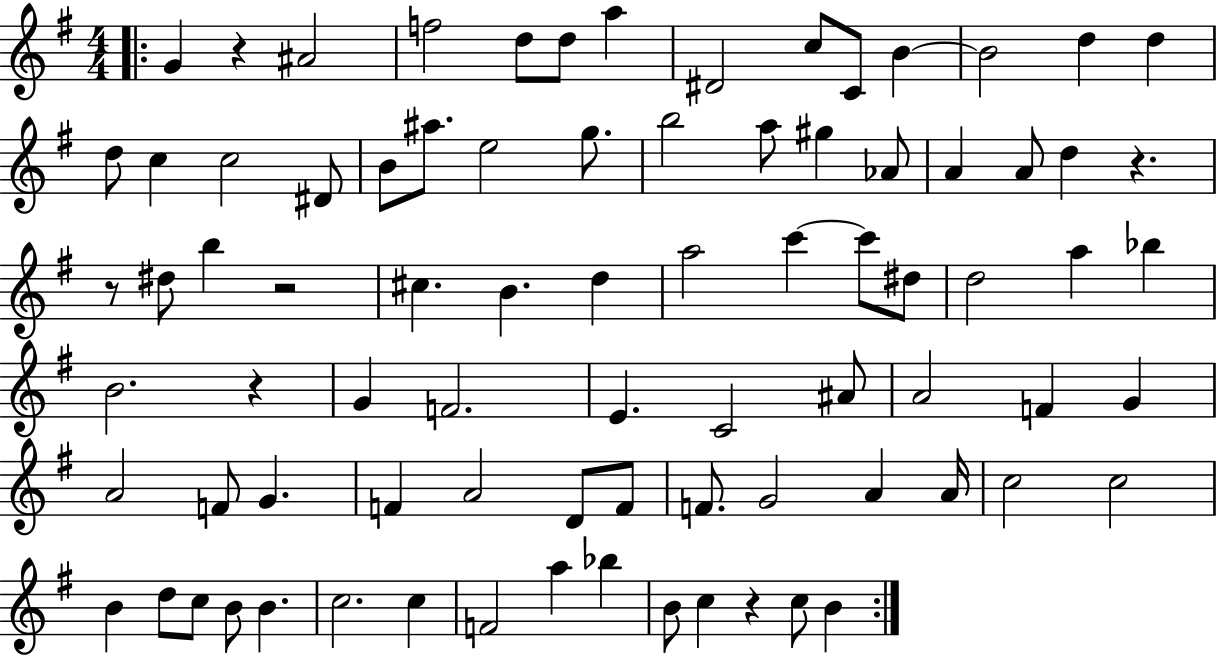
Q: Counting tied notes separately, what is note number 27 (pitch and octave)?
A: A4